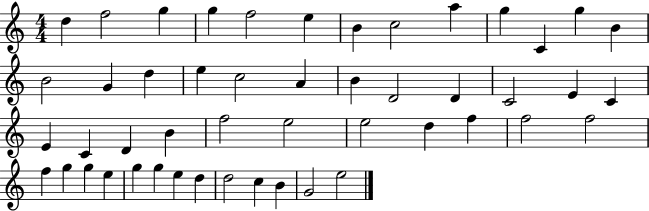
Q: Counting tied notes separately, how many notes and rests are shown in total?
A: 49